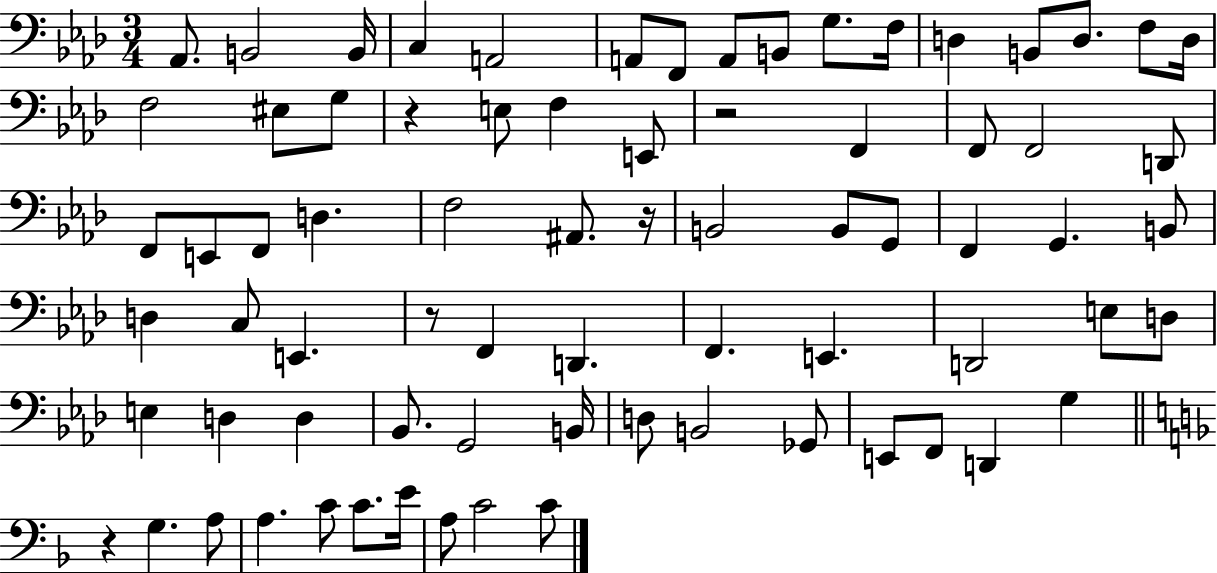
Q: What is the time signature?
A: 3/4